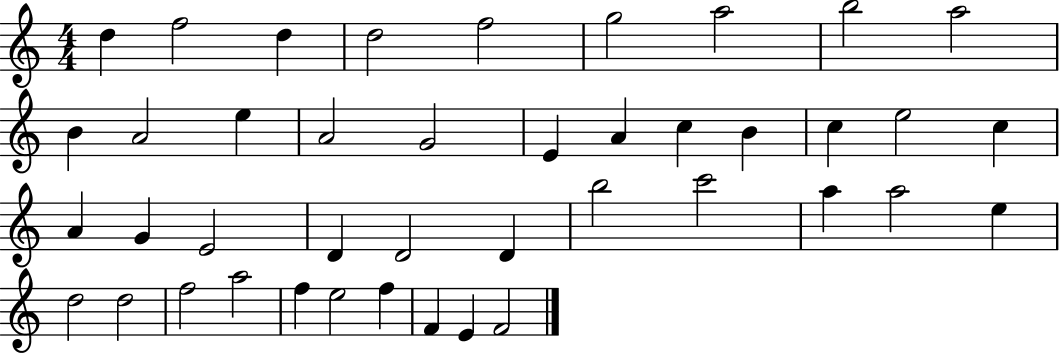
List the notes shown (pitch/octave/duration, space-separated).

D5/q F5/h D5/q D5/h F5/h G5/h A5/h B5/h A5/h B4/q A4/h E5/q A4/h G4/h E4/q A4/q C5/q B4/q C5/q E5/h C5/q A4/q G4/q E4/h D4/q D4/h D4/q B5/h C6/h A5/q A5/h E5/q D5/h D5/h F5/h A5/h F5/q E5/h F5/q F4/q E4/q F4/h